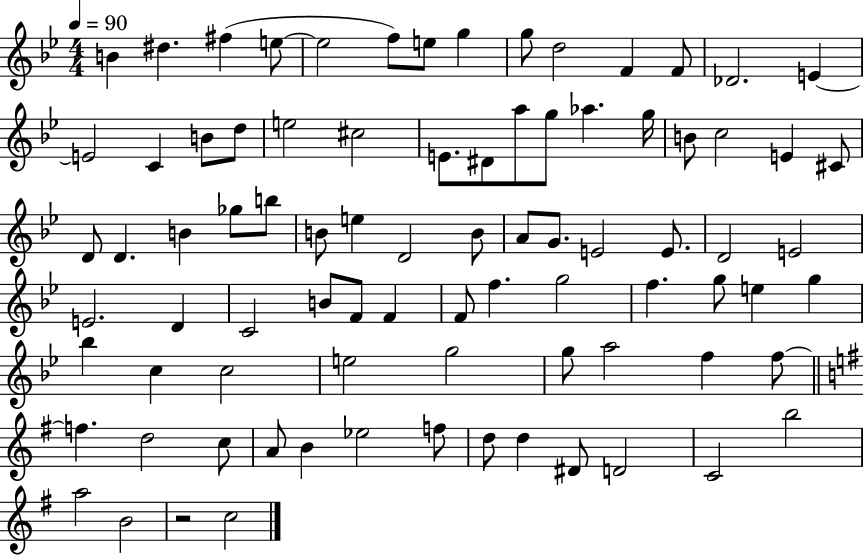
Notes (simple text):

B4/q D#5/q. F#5/q E5/e E5/h F5/e E5/e G5/q G5/e D5/h F4/q F4/e Db4/h. E4/q E4/h C4/q B4/e D5/e E5/h C#5/h E4/e. D#4/e A5/e G5/e Ab5/q. G5/s B4/e C5/h E4/q C#4/e D4/e D4/q. B4/q Gb5/e B5/e B4/e E5/q D4/h B4/e A4/e G4/e. E4/h E4/e. D4/h E4/h E4/h. D4/q C4/h B4/e F4/e F4/q F4/e F5/q. G5/h F5/q. G5/e E5/q G5/q Bb5/q C5/q C5/h E5/h G5/h G5/e A5/h F5/q F5/e F5/q. D5/h C5/e A4/e B4/q Eb5/h F5/e D5/e D5/q D#4/e D4/h C4/h B5/h A5/h B4/h R/h C5/h